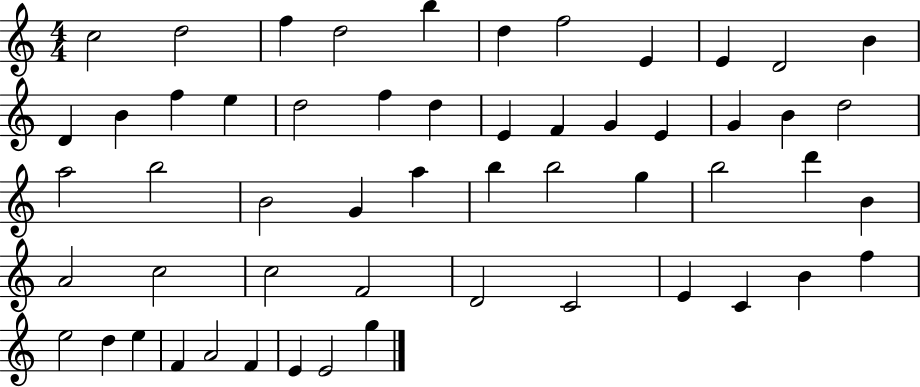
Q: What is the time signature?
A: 4/4